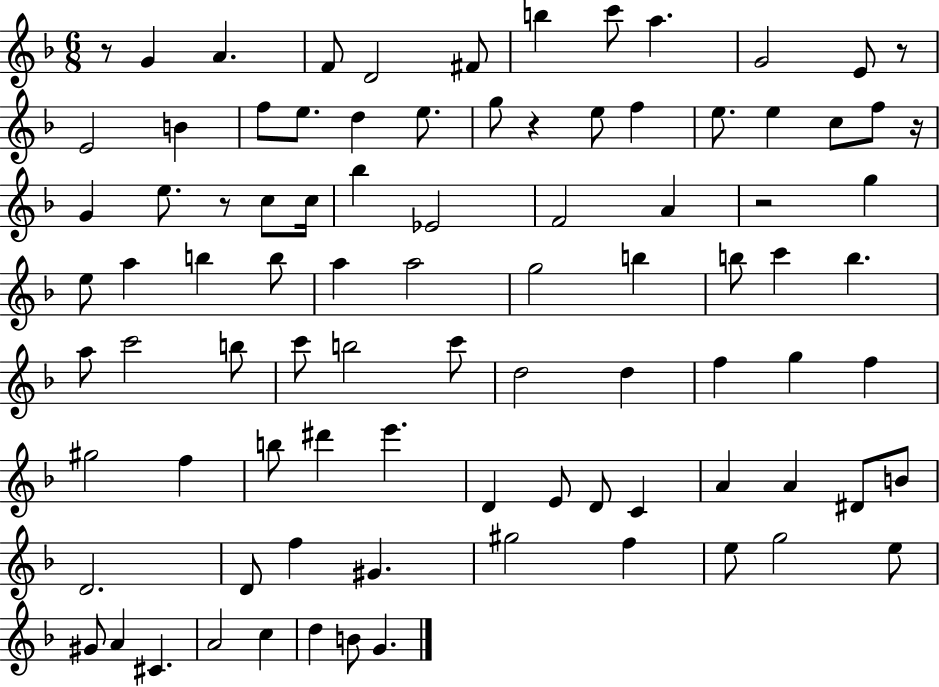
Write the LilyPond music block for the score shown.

{
  \clef treble
  \numericTimeSignature
  \time 6/8
  \key f \major
  r8 g'4 a'4. | f'8 d'2 fis'8 | b''4 c'''8 a''4. | g'2 e'8 r8 | \break e'2 b'4 | f''8 e''8. d''4 e''8. | g''8 r4 e''8 f''4 | e''8. e''4 c''8 f''8 r16 | \break g'4 e''8. r8 c''8 c''16 | bes''4 ees'2 | f'2 a'4 | r2 g''4 | \break e''8 a''4 b''4 b''8 | a''4 a''2 | g''2 b''4 | b''8 c'''4 b''4. | \break a''8 c'''2 b''8 | c'''8 b''2 c'''8 | d''2 d''4 | f''4 g''4 f''4 | \break gis''2 f''4 | b''8 dis'''4 e'''4. | d'4 e'8 d'8 c'4 | a'4 a'4 dis'8 b'8 | \break d'2. | d'8 f''4 gis'4. | gis''2 f''4 | e''8 g''2 e''8 | \break gis'8 a'4 cis'4. | a'2 c''4 | d''4 b'8 g'4. | \bar "|."
}